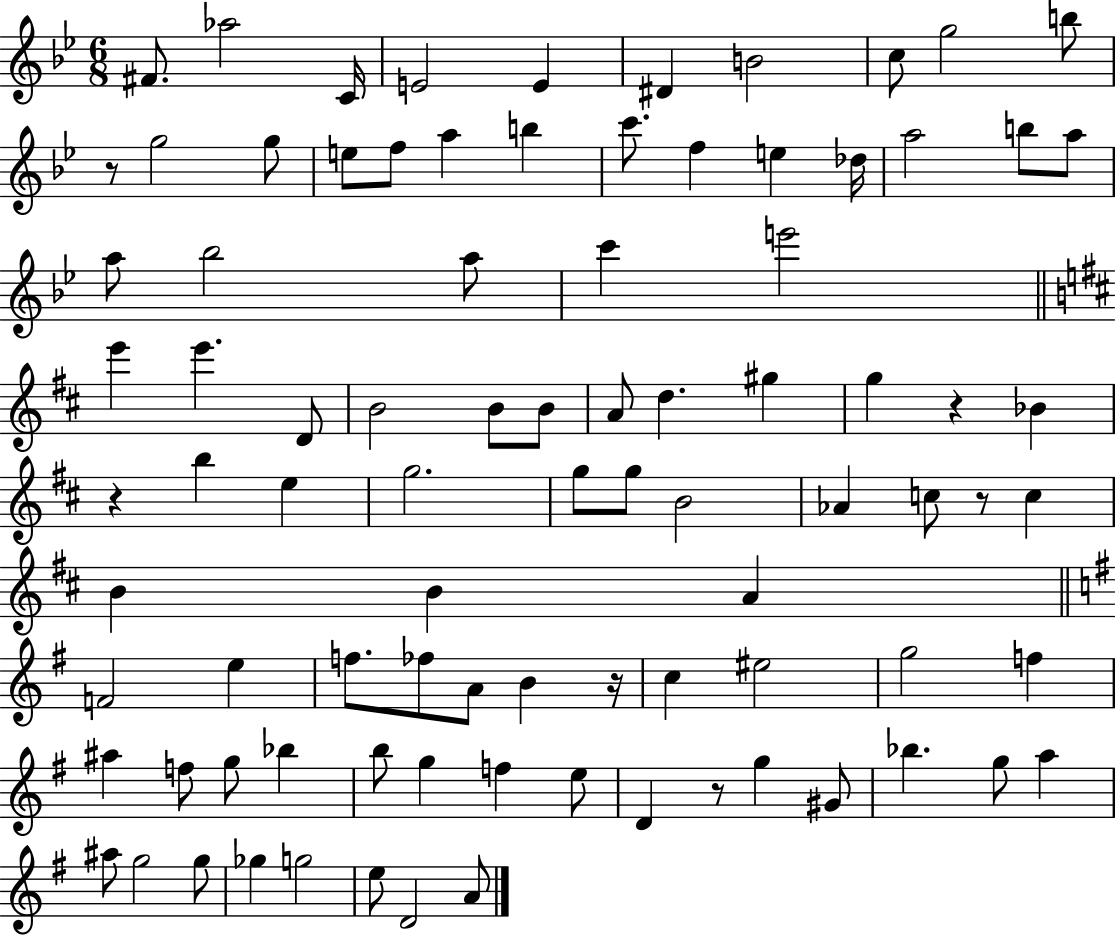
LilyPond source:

{
  \clef treble
  \numericTimeSignature
  \time 6/8
  \key bes \major
  fis'8. aes''2 c'16 | e'2 e'4 | dis'4 b'2 | c''8 g''2 b''8 | \break r8 g''2 g''8 | e''8 f''8 a''4 b''4 | c'''8. f''4 e''4 des''16 | a''2 b''8 a''8 | \break a''8 bes''2 a''8 | c'''4 e'''2 | \bar "||" \break \key d \major e'''4 e'''4. d'8 | b'2 b'8 b'8 | a'8 d''4. gis''4 | g''4 r4 bes'4 | \break r4 b''4 e''4 | g''2. | g''8 g''8 b'2 | aes'4 c''8 r8 c''4 | \break b'4 b'4 a'4 | \bar "||" \break \key g \major f'2 e''4 | f''8. fes''8 a'8 b'4 r16 | c''4 eis''2 | g''2 f''4 | \break ais''4 f''8 g''8 bes''4 | b''8 g''4 f''4 e''8 | d'4 r8 g''4 gis'8 | bes''4. g''8 a''4 | \break ais''8 g''2 g''8 | ges''4 g''2 | e''8 d'2 a'8 | \bar "|."
}